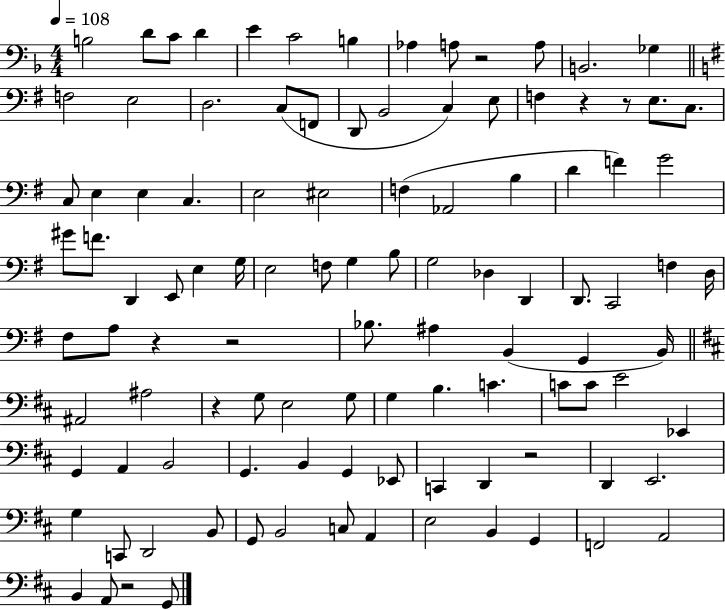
{
  \clef bass
  \numericTimeSignature
  \time 4/4
  \key f \major
  \tempo 4 = 108
  b2 d'8 c'8 d'4 | e'4 c'2 b4 | aes4 a8 r2 a8 | b,2. ges4 | \break \bar "||" \break \key g \major f2 e2 | d2. c8( f,8 | d,8 b,2 c4) e8 | f4 r4 r8 e8. c8. | \break c8 e4 e4 c4. | e2 eis2 | f4( aes,2 b4 | d'4 f'4) g'2 | \break gis'8 f'8. d,4 e,8 e4 g16 | e2 f8 g4 b8 | g2 des4 d,4 | d,8. c,2 f4 d16 | \break fis8 a8 r4 r2 | bes8. ais4 b,4( g,4 b,16) | \bar "||" \break \key d \major ais,2 ais2 | r4 g8 e2 g8 | g4 b4. c'4. | c'8 c'8 e'2 ees,4 | \break g,4 a,4 b,2 | g,4. b,4 g,4 ees,8 | c,4 d,4 r2 | d,4 e,2. | \break g4 c,8 d,2 b,8 | g,8 b,2 c8 a,4 | e2 b,4 g,4 | f,2 a,2 | \break b,4 a,8 r2 g,8 | \bar "|."
}